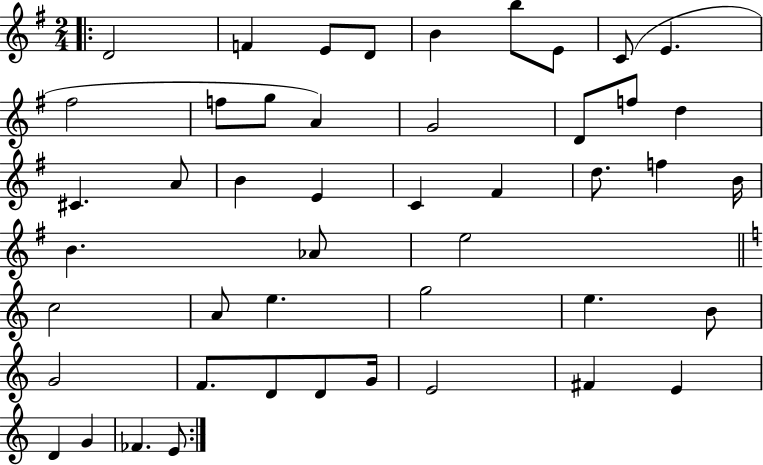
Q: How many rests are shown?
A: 0